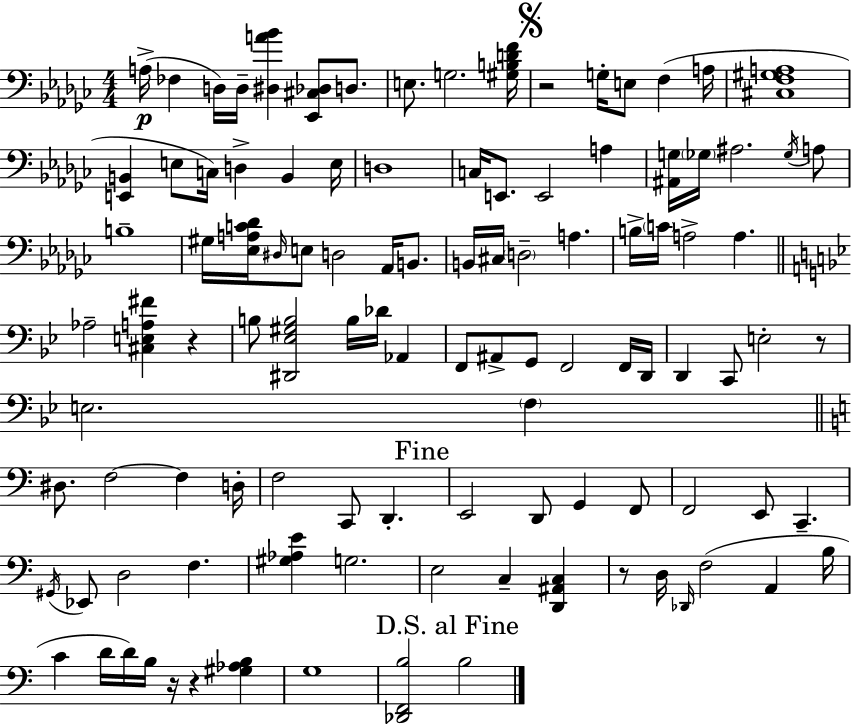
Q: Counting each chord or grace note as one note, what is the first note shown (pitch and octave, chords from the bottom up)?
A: A3